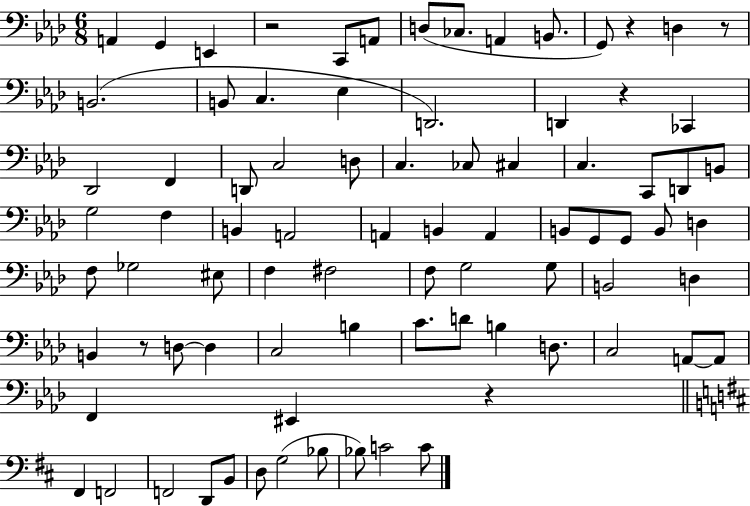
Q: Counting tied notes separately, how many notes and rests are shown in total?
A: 83